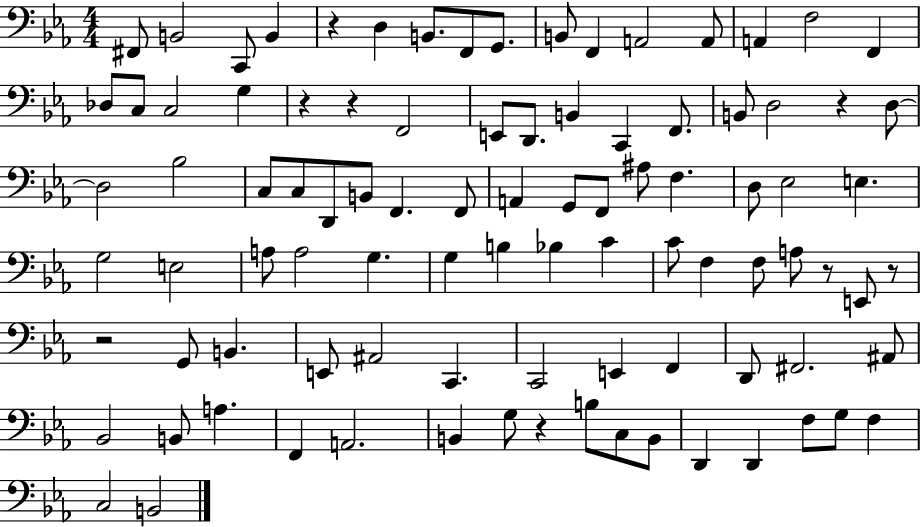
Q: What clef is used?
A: bass